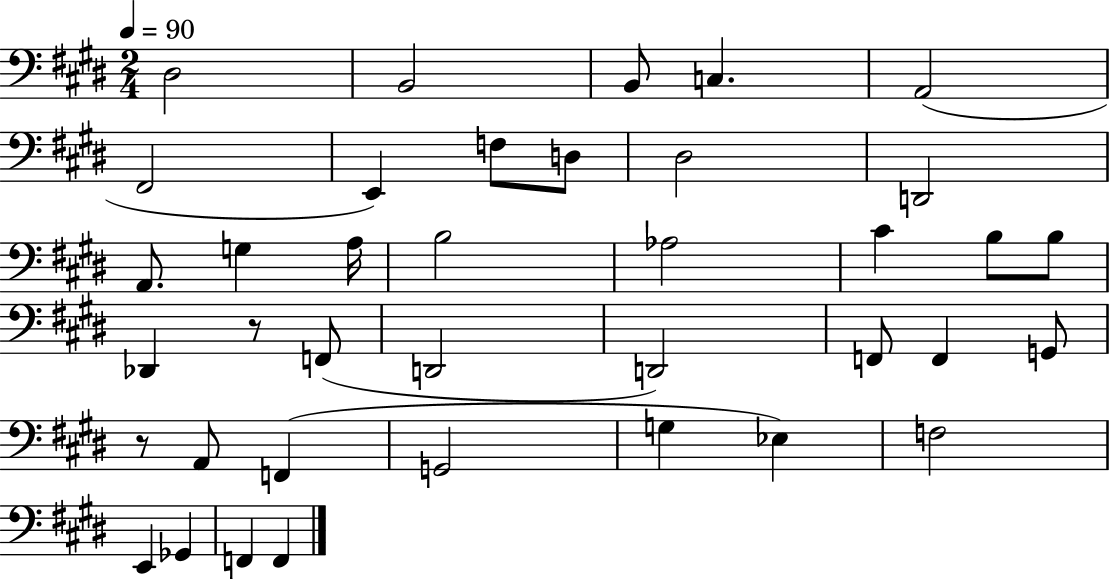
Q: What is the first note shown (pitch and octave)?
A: D#3